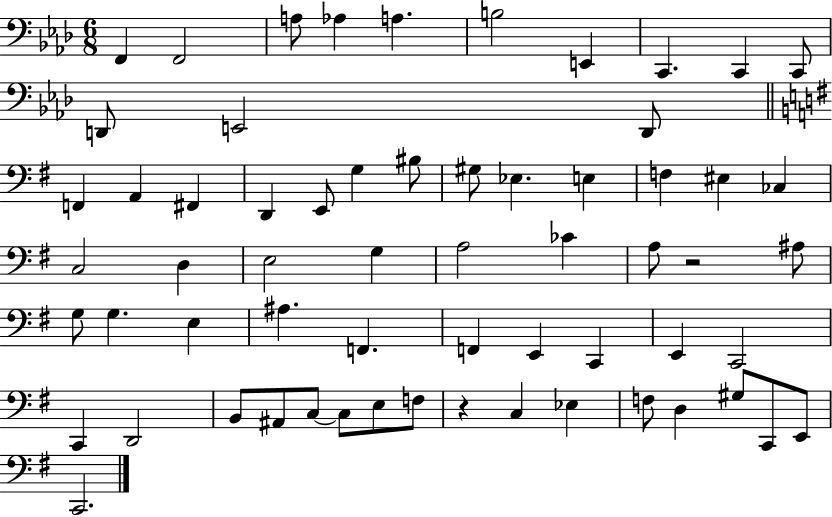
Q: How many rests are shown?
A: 2